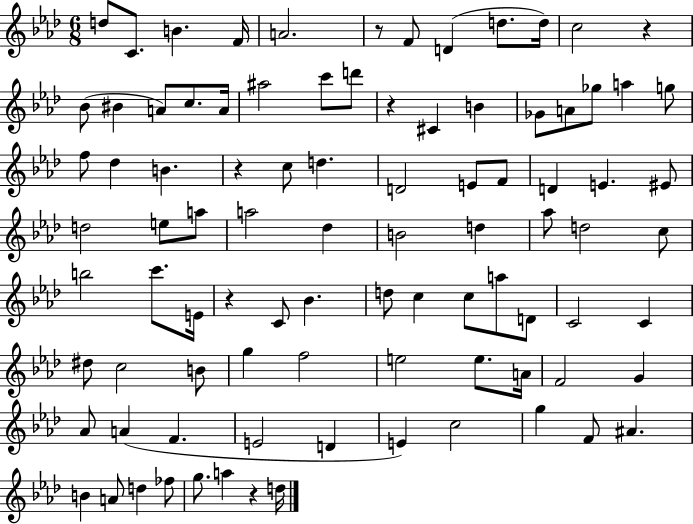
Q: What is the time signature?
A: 6/8